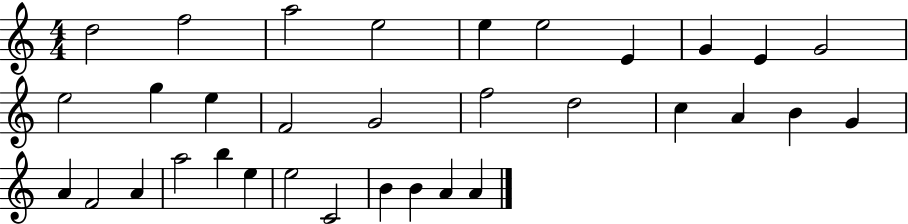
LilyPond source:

{
  \clef treble
  \numericTimeSignature
  \time 4/4
  \key c \major
  d''2 f''2 | a''2 e''2 | e''4 e''2 e'4 | g'4 e'4 g'2 | \break e''2 g''4 e''4 | f'2 g'2 | f''2 d''2 | c''4 a'4 b'4 g'4 | \break a'4 f'2 a'4 | a''2 b''4 e''4 | e''2 c'2 | b'4 b'4 a'4 a'4 | \break \bar "|."
}